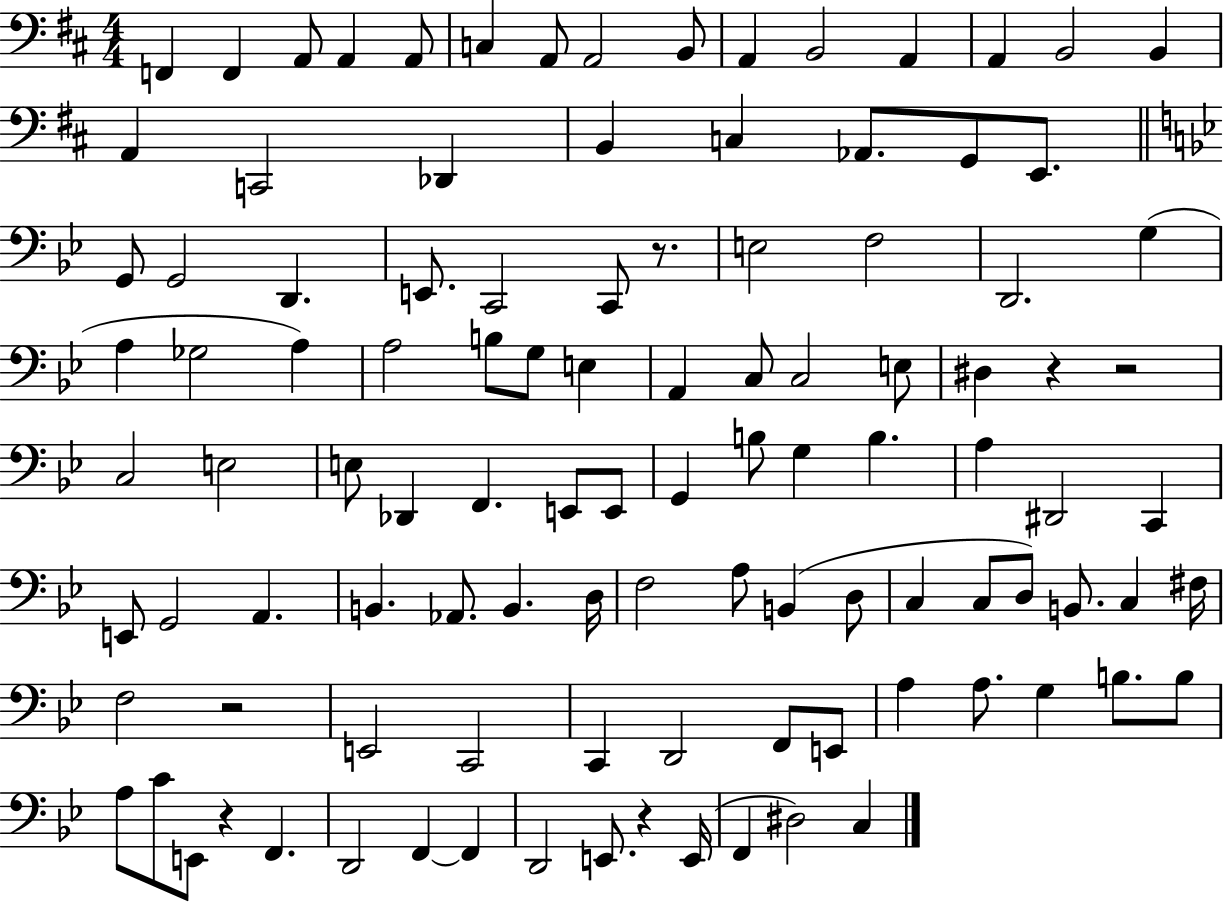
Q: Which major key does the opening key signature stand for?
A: D major